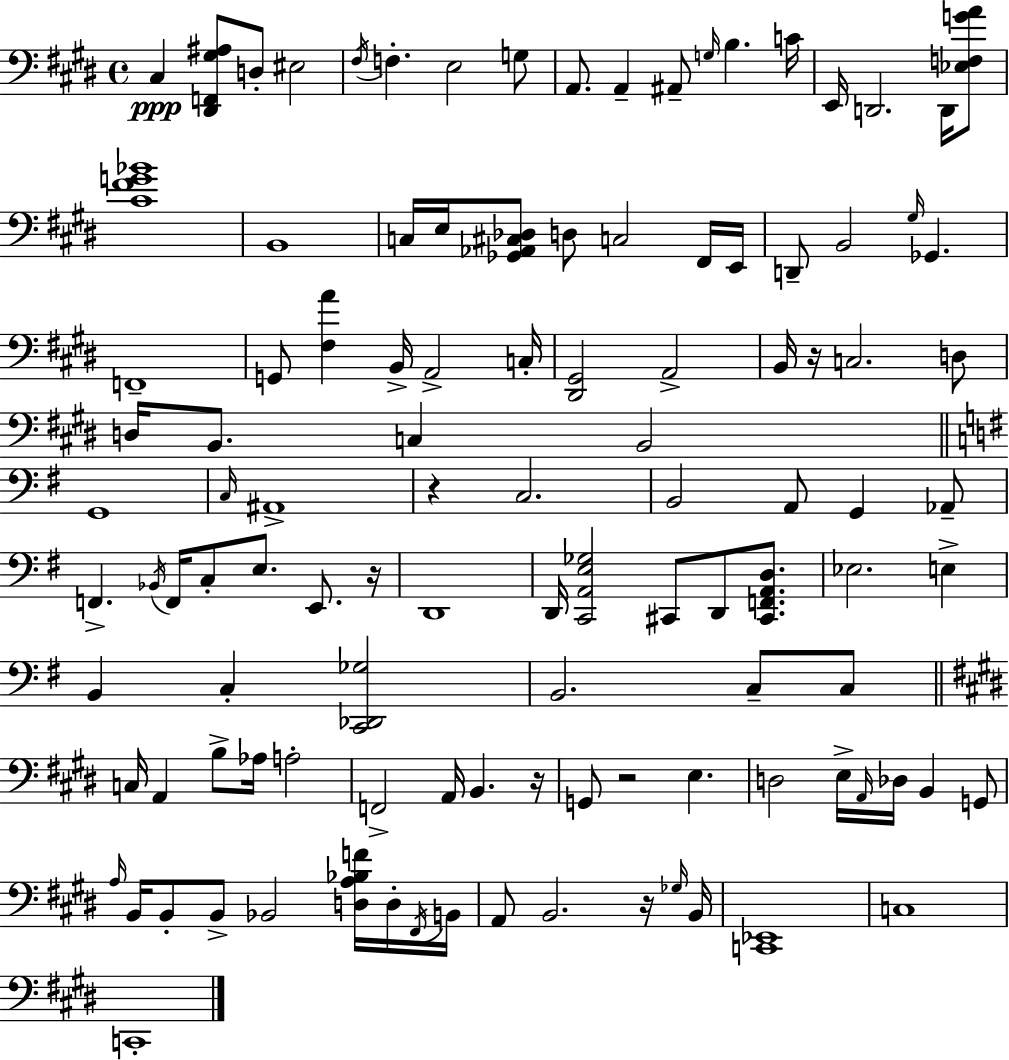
C#3/q [D#2,F2,G#3,A#3]/e D3/e E#3/h {F#3/s} F3/q. E3/h G3/e A2/e. A2/q A#2/e {G3/s} B3/q. C4/s E2/s D2/h. D2/s [Eb3,F3,G4,A4]/e [C#4,F#4,G4,Bb4]/w B2/w C3/s E3/s [Gb2,Ab2,C#3,Db3]/e D3/e C3/h F#2/s E2/s D2/e B2/h {G#3/s} Gb2/q. F2/w G2/e [F#3,A4]/q B2/s A2/h C3/s [D#2,G#2]/h A2/h B2/s R/s C3/h. D3/e D3/s B2/e. C3/q B2/h G2/w {C3/s} A#2/w R/q C3/h. B2/h A2/e G2/q Ab2/e F2/q. {Bb2/s} F2/s C3/e E3/e. E2/e. R/s D2/w D2/s [C2,A2,E3,Gb3]/h C#2/e D2/e [C#2,F2,A2,D3]/e. Eb3/h. E3/q B2/q C3/q [C2,Db2,Gb3]/h B2/h. C3/e C3/e C3/s A2/q B3/e Ab3/s A3/h F2/h A2/s B2/q. R/s G2/e R/h E3/q. D3/h E3/s {A2/s} Db3/s B2/q G2/e {A3/s} B2/s B2/e B2/e Bb2/h [D3,A3,Bb3,F4]/s D3/s {F#2/s} B2/s A2/e B2/h. R/s {Gb3/s} B2/s [C2,Eb2]/w C3/w C2/w